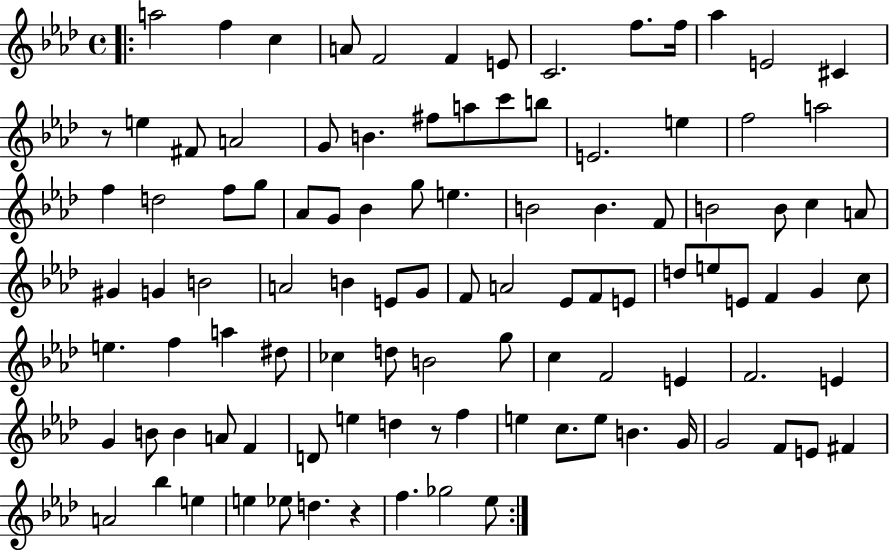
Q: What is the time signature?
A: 4/4